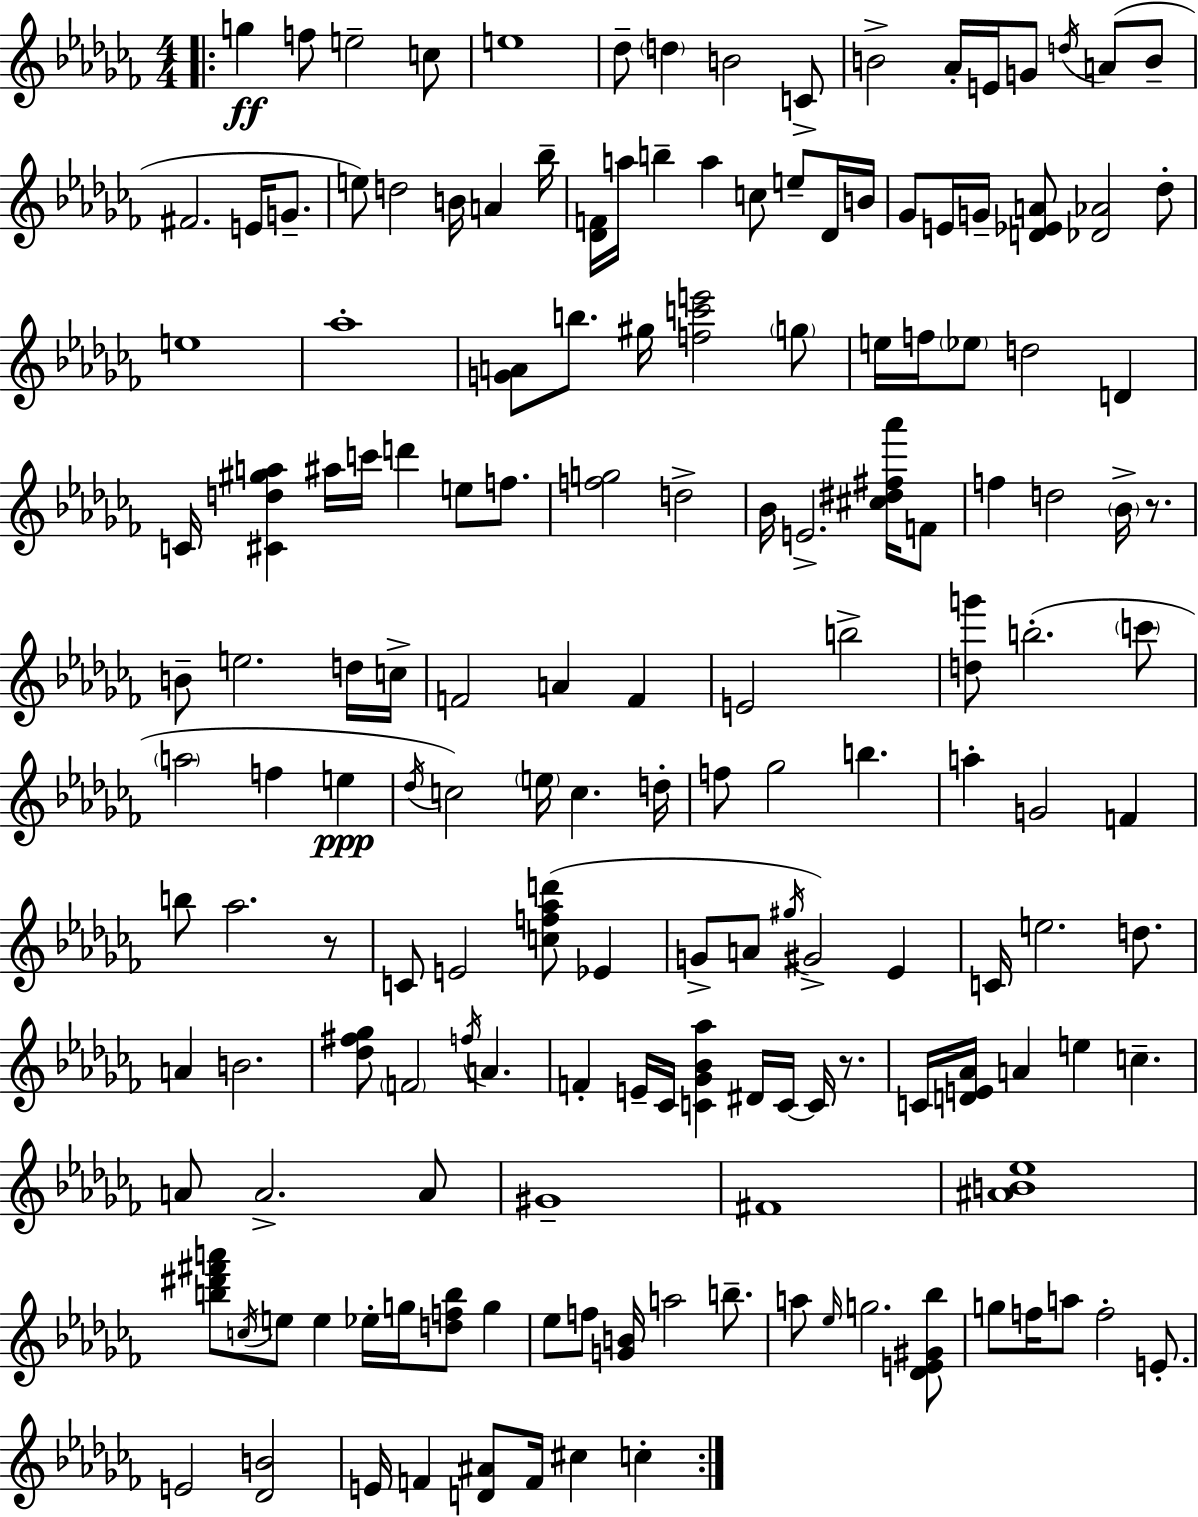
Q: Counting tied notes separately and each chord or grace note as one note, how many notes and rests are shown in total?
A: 163